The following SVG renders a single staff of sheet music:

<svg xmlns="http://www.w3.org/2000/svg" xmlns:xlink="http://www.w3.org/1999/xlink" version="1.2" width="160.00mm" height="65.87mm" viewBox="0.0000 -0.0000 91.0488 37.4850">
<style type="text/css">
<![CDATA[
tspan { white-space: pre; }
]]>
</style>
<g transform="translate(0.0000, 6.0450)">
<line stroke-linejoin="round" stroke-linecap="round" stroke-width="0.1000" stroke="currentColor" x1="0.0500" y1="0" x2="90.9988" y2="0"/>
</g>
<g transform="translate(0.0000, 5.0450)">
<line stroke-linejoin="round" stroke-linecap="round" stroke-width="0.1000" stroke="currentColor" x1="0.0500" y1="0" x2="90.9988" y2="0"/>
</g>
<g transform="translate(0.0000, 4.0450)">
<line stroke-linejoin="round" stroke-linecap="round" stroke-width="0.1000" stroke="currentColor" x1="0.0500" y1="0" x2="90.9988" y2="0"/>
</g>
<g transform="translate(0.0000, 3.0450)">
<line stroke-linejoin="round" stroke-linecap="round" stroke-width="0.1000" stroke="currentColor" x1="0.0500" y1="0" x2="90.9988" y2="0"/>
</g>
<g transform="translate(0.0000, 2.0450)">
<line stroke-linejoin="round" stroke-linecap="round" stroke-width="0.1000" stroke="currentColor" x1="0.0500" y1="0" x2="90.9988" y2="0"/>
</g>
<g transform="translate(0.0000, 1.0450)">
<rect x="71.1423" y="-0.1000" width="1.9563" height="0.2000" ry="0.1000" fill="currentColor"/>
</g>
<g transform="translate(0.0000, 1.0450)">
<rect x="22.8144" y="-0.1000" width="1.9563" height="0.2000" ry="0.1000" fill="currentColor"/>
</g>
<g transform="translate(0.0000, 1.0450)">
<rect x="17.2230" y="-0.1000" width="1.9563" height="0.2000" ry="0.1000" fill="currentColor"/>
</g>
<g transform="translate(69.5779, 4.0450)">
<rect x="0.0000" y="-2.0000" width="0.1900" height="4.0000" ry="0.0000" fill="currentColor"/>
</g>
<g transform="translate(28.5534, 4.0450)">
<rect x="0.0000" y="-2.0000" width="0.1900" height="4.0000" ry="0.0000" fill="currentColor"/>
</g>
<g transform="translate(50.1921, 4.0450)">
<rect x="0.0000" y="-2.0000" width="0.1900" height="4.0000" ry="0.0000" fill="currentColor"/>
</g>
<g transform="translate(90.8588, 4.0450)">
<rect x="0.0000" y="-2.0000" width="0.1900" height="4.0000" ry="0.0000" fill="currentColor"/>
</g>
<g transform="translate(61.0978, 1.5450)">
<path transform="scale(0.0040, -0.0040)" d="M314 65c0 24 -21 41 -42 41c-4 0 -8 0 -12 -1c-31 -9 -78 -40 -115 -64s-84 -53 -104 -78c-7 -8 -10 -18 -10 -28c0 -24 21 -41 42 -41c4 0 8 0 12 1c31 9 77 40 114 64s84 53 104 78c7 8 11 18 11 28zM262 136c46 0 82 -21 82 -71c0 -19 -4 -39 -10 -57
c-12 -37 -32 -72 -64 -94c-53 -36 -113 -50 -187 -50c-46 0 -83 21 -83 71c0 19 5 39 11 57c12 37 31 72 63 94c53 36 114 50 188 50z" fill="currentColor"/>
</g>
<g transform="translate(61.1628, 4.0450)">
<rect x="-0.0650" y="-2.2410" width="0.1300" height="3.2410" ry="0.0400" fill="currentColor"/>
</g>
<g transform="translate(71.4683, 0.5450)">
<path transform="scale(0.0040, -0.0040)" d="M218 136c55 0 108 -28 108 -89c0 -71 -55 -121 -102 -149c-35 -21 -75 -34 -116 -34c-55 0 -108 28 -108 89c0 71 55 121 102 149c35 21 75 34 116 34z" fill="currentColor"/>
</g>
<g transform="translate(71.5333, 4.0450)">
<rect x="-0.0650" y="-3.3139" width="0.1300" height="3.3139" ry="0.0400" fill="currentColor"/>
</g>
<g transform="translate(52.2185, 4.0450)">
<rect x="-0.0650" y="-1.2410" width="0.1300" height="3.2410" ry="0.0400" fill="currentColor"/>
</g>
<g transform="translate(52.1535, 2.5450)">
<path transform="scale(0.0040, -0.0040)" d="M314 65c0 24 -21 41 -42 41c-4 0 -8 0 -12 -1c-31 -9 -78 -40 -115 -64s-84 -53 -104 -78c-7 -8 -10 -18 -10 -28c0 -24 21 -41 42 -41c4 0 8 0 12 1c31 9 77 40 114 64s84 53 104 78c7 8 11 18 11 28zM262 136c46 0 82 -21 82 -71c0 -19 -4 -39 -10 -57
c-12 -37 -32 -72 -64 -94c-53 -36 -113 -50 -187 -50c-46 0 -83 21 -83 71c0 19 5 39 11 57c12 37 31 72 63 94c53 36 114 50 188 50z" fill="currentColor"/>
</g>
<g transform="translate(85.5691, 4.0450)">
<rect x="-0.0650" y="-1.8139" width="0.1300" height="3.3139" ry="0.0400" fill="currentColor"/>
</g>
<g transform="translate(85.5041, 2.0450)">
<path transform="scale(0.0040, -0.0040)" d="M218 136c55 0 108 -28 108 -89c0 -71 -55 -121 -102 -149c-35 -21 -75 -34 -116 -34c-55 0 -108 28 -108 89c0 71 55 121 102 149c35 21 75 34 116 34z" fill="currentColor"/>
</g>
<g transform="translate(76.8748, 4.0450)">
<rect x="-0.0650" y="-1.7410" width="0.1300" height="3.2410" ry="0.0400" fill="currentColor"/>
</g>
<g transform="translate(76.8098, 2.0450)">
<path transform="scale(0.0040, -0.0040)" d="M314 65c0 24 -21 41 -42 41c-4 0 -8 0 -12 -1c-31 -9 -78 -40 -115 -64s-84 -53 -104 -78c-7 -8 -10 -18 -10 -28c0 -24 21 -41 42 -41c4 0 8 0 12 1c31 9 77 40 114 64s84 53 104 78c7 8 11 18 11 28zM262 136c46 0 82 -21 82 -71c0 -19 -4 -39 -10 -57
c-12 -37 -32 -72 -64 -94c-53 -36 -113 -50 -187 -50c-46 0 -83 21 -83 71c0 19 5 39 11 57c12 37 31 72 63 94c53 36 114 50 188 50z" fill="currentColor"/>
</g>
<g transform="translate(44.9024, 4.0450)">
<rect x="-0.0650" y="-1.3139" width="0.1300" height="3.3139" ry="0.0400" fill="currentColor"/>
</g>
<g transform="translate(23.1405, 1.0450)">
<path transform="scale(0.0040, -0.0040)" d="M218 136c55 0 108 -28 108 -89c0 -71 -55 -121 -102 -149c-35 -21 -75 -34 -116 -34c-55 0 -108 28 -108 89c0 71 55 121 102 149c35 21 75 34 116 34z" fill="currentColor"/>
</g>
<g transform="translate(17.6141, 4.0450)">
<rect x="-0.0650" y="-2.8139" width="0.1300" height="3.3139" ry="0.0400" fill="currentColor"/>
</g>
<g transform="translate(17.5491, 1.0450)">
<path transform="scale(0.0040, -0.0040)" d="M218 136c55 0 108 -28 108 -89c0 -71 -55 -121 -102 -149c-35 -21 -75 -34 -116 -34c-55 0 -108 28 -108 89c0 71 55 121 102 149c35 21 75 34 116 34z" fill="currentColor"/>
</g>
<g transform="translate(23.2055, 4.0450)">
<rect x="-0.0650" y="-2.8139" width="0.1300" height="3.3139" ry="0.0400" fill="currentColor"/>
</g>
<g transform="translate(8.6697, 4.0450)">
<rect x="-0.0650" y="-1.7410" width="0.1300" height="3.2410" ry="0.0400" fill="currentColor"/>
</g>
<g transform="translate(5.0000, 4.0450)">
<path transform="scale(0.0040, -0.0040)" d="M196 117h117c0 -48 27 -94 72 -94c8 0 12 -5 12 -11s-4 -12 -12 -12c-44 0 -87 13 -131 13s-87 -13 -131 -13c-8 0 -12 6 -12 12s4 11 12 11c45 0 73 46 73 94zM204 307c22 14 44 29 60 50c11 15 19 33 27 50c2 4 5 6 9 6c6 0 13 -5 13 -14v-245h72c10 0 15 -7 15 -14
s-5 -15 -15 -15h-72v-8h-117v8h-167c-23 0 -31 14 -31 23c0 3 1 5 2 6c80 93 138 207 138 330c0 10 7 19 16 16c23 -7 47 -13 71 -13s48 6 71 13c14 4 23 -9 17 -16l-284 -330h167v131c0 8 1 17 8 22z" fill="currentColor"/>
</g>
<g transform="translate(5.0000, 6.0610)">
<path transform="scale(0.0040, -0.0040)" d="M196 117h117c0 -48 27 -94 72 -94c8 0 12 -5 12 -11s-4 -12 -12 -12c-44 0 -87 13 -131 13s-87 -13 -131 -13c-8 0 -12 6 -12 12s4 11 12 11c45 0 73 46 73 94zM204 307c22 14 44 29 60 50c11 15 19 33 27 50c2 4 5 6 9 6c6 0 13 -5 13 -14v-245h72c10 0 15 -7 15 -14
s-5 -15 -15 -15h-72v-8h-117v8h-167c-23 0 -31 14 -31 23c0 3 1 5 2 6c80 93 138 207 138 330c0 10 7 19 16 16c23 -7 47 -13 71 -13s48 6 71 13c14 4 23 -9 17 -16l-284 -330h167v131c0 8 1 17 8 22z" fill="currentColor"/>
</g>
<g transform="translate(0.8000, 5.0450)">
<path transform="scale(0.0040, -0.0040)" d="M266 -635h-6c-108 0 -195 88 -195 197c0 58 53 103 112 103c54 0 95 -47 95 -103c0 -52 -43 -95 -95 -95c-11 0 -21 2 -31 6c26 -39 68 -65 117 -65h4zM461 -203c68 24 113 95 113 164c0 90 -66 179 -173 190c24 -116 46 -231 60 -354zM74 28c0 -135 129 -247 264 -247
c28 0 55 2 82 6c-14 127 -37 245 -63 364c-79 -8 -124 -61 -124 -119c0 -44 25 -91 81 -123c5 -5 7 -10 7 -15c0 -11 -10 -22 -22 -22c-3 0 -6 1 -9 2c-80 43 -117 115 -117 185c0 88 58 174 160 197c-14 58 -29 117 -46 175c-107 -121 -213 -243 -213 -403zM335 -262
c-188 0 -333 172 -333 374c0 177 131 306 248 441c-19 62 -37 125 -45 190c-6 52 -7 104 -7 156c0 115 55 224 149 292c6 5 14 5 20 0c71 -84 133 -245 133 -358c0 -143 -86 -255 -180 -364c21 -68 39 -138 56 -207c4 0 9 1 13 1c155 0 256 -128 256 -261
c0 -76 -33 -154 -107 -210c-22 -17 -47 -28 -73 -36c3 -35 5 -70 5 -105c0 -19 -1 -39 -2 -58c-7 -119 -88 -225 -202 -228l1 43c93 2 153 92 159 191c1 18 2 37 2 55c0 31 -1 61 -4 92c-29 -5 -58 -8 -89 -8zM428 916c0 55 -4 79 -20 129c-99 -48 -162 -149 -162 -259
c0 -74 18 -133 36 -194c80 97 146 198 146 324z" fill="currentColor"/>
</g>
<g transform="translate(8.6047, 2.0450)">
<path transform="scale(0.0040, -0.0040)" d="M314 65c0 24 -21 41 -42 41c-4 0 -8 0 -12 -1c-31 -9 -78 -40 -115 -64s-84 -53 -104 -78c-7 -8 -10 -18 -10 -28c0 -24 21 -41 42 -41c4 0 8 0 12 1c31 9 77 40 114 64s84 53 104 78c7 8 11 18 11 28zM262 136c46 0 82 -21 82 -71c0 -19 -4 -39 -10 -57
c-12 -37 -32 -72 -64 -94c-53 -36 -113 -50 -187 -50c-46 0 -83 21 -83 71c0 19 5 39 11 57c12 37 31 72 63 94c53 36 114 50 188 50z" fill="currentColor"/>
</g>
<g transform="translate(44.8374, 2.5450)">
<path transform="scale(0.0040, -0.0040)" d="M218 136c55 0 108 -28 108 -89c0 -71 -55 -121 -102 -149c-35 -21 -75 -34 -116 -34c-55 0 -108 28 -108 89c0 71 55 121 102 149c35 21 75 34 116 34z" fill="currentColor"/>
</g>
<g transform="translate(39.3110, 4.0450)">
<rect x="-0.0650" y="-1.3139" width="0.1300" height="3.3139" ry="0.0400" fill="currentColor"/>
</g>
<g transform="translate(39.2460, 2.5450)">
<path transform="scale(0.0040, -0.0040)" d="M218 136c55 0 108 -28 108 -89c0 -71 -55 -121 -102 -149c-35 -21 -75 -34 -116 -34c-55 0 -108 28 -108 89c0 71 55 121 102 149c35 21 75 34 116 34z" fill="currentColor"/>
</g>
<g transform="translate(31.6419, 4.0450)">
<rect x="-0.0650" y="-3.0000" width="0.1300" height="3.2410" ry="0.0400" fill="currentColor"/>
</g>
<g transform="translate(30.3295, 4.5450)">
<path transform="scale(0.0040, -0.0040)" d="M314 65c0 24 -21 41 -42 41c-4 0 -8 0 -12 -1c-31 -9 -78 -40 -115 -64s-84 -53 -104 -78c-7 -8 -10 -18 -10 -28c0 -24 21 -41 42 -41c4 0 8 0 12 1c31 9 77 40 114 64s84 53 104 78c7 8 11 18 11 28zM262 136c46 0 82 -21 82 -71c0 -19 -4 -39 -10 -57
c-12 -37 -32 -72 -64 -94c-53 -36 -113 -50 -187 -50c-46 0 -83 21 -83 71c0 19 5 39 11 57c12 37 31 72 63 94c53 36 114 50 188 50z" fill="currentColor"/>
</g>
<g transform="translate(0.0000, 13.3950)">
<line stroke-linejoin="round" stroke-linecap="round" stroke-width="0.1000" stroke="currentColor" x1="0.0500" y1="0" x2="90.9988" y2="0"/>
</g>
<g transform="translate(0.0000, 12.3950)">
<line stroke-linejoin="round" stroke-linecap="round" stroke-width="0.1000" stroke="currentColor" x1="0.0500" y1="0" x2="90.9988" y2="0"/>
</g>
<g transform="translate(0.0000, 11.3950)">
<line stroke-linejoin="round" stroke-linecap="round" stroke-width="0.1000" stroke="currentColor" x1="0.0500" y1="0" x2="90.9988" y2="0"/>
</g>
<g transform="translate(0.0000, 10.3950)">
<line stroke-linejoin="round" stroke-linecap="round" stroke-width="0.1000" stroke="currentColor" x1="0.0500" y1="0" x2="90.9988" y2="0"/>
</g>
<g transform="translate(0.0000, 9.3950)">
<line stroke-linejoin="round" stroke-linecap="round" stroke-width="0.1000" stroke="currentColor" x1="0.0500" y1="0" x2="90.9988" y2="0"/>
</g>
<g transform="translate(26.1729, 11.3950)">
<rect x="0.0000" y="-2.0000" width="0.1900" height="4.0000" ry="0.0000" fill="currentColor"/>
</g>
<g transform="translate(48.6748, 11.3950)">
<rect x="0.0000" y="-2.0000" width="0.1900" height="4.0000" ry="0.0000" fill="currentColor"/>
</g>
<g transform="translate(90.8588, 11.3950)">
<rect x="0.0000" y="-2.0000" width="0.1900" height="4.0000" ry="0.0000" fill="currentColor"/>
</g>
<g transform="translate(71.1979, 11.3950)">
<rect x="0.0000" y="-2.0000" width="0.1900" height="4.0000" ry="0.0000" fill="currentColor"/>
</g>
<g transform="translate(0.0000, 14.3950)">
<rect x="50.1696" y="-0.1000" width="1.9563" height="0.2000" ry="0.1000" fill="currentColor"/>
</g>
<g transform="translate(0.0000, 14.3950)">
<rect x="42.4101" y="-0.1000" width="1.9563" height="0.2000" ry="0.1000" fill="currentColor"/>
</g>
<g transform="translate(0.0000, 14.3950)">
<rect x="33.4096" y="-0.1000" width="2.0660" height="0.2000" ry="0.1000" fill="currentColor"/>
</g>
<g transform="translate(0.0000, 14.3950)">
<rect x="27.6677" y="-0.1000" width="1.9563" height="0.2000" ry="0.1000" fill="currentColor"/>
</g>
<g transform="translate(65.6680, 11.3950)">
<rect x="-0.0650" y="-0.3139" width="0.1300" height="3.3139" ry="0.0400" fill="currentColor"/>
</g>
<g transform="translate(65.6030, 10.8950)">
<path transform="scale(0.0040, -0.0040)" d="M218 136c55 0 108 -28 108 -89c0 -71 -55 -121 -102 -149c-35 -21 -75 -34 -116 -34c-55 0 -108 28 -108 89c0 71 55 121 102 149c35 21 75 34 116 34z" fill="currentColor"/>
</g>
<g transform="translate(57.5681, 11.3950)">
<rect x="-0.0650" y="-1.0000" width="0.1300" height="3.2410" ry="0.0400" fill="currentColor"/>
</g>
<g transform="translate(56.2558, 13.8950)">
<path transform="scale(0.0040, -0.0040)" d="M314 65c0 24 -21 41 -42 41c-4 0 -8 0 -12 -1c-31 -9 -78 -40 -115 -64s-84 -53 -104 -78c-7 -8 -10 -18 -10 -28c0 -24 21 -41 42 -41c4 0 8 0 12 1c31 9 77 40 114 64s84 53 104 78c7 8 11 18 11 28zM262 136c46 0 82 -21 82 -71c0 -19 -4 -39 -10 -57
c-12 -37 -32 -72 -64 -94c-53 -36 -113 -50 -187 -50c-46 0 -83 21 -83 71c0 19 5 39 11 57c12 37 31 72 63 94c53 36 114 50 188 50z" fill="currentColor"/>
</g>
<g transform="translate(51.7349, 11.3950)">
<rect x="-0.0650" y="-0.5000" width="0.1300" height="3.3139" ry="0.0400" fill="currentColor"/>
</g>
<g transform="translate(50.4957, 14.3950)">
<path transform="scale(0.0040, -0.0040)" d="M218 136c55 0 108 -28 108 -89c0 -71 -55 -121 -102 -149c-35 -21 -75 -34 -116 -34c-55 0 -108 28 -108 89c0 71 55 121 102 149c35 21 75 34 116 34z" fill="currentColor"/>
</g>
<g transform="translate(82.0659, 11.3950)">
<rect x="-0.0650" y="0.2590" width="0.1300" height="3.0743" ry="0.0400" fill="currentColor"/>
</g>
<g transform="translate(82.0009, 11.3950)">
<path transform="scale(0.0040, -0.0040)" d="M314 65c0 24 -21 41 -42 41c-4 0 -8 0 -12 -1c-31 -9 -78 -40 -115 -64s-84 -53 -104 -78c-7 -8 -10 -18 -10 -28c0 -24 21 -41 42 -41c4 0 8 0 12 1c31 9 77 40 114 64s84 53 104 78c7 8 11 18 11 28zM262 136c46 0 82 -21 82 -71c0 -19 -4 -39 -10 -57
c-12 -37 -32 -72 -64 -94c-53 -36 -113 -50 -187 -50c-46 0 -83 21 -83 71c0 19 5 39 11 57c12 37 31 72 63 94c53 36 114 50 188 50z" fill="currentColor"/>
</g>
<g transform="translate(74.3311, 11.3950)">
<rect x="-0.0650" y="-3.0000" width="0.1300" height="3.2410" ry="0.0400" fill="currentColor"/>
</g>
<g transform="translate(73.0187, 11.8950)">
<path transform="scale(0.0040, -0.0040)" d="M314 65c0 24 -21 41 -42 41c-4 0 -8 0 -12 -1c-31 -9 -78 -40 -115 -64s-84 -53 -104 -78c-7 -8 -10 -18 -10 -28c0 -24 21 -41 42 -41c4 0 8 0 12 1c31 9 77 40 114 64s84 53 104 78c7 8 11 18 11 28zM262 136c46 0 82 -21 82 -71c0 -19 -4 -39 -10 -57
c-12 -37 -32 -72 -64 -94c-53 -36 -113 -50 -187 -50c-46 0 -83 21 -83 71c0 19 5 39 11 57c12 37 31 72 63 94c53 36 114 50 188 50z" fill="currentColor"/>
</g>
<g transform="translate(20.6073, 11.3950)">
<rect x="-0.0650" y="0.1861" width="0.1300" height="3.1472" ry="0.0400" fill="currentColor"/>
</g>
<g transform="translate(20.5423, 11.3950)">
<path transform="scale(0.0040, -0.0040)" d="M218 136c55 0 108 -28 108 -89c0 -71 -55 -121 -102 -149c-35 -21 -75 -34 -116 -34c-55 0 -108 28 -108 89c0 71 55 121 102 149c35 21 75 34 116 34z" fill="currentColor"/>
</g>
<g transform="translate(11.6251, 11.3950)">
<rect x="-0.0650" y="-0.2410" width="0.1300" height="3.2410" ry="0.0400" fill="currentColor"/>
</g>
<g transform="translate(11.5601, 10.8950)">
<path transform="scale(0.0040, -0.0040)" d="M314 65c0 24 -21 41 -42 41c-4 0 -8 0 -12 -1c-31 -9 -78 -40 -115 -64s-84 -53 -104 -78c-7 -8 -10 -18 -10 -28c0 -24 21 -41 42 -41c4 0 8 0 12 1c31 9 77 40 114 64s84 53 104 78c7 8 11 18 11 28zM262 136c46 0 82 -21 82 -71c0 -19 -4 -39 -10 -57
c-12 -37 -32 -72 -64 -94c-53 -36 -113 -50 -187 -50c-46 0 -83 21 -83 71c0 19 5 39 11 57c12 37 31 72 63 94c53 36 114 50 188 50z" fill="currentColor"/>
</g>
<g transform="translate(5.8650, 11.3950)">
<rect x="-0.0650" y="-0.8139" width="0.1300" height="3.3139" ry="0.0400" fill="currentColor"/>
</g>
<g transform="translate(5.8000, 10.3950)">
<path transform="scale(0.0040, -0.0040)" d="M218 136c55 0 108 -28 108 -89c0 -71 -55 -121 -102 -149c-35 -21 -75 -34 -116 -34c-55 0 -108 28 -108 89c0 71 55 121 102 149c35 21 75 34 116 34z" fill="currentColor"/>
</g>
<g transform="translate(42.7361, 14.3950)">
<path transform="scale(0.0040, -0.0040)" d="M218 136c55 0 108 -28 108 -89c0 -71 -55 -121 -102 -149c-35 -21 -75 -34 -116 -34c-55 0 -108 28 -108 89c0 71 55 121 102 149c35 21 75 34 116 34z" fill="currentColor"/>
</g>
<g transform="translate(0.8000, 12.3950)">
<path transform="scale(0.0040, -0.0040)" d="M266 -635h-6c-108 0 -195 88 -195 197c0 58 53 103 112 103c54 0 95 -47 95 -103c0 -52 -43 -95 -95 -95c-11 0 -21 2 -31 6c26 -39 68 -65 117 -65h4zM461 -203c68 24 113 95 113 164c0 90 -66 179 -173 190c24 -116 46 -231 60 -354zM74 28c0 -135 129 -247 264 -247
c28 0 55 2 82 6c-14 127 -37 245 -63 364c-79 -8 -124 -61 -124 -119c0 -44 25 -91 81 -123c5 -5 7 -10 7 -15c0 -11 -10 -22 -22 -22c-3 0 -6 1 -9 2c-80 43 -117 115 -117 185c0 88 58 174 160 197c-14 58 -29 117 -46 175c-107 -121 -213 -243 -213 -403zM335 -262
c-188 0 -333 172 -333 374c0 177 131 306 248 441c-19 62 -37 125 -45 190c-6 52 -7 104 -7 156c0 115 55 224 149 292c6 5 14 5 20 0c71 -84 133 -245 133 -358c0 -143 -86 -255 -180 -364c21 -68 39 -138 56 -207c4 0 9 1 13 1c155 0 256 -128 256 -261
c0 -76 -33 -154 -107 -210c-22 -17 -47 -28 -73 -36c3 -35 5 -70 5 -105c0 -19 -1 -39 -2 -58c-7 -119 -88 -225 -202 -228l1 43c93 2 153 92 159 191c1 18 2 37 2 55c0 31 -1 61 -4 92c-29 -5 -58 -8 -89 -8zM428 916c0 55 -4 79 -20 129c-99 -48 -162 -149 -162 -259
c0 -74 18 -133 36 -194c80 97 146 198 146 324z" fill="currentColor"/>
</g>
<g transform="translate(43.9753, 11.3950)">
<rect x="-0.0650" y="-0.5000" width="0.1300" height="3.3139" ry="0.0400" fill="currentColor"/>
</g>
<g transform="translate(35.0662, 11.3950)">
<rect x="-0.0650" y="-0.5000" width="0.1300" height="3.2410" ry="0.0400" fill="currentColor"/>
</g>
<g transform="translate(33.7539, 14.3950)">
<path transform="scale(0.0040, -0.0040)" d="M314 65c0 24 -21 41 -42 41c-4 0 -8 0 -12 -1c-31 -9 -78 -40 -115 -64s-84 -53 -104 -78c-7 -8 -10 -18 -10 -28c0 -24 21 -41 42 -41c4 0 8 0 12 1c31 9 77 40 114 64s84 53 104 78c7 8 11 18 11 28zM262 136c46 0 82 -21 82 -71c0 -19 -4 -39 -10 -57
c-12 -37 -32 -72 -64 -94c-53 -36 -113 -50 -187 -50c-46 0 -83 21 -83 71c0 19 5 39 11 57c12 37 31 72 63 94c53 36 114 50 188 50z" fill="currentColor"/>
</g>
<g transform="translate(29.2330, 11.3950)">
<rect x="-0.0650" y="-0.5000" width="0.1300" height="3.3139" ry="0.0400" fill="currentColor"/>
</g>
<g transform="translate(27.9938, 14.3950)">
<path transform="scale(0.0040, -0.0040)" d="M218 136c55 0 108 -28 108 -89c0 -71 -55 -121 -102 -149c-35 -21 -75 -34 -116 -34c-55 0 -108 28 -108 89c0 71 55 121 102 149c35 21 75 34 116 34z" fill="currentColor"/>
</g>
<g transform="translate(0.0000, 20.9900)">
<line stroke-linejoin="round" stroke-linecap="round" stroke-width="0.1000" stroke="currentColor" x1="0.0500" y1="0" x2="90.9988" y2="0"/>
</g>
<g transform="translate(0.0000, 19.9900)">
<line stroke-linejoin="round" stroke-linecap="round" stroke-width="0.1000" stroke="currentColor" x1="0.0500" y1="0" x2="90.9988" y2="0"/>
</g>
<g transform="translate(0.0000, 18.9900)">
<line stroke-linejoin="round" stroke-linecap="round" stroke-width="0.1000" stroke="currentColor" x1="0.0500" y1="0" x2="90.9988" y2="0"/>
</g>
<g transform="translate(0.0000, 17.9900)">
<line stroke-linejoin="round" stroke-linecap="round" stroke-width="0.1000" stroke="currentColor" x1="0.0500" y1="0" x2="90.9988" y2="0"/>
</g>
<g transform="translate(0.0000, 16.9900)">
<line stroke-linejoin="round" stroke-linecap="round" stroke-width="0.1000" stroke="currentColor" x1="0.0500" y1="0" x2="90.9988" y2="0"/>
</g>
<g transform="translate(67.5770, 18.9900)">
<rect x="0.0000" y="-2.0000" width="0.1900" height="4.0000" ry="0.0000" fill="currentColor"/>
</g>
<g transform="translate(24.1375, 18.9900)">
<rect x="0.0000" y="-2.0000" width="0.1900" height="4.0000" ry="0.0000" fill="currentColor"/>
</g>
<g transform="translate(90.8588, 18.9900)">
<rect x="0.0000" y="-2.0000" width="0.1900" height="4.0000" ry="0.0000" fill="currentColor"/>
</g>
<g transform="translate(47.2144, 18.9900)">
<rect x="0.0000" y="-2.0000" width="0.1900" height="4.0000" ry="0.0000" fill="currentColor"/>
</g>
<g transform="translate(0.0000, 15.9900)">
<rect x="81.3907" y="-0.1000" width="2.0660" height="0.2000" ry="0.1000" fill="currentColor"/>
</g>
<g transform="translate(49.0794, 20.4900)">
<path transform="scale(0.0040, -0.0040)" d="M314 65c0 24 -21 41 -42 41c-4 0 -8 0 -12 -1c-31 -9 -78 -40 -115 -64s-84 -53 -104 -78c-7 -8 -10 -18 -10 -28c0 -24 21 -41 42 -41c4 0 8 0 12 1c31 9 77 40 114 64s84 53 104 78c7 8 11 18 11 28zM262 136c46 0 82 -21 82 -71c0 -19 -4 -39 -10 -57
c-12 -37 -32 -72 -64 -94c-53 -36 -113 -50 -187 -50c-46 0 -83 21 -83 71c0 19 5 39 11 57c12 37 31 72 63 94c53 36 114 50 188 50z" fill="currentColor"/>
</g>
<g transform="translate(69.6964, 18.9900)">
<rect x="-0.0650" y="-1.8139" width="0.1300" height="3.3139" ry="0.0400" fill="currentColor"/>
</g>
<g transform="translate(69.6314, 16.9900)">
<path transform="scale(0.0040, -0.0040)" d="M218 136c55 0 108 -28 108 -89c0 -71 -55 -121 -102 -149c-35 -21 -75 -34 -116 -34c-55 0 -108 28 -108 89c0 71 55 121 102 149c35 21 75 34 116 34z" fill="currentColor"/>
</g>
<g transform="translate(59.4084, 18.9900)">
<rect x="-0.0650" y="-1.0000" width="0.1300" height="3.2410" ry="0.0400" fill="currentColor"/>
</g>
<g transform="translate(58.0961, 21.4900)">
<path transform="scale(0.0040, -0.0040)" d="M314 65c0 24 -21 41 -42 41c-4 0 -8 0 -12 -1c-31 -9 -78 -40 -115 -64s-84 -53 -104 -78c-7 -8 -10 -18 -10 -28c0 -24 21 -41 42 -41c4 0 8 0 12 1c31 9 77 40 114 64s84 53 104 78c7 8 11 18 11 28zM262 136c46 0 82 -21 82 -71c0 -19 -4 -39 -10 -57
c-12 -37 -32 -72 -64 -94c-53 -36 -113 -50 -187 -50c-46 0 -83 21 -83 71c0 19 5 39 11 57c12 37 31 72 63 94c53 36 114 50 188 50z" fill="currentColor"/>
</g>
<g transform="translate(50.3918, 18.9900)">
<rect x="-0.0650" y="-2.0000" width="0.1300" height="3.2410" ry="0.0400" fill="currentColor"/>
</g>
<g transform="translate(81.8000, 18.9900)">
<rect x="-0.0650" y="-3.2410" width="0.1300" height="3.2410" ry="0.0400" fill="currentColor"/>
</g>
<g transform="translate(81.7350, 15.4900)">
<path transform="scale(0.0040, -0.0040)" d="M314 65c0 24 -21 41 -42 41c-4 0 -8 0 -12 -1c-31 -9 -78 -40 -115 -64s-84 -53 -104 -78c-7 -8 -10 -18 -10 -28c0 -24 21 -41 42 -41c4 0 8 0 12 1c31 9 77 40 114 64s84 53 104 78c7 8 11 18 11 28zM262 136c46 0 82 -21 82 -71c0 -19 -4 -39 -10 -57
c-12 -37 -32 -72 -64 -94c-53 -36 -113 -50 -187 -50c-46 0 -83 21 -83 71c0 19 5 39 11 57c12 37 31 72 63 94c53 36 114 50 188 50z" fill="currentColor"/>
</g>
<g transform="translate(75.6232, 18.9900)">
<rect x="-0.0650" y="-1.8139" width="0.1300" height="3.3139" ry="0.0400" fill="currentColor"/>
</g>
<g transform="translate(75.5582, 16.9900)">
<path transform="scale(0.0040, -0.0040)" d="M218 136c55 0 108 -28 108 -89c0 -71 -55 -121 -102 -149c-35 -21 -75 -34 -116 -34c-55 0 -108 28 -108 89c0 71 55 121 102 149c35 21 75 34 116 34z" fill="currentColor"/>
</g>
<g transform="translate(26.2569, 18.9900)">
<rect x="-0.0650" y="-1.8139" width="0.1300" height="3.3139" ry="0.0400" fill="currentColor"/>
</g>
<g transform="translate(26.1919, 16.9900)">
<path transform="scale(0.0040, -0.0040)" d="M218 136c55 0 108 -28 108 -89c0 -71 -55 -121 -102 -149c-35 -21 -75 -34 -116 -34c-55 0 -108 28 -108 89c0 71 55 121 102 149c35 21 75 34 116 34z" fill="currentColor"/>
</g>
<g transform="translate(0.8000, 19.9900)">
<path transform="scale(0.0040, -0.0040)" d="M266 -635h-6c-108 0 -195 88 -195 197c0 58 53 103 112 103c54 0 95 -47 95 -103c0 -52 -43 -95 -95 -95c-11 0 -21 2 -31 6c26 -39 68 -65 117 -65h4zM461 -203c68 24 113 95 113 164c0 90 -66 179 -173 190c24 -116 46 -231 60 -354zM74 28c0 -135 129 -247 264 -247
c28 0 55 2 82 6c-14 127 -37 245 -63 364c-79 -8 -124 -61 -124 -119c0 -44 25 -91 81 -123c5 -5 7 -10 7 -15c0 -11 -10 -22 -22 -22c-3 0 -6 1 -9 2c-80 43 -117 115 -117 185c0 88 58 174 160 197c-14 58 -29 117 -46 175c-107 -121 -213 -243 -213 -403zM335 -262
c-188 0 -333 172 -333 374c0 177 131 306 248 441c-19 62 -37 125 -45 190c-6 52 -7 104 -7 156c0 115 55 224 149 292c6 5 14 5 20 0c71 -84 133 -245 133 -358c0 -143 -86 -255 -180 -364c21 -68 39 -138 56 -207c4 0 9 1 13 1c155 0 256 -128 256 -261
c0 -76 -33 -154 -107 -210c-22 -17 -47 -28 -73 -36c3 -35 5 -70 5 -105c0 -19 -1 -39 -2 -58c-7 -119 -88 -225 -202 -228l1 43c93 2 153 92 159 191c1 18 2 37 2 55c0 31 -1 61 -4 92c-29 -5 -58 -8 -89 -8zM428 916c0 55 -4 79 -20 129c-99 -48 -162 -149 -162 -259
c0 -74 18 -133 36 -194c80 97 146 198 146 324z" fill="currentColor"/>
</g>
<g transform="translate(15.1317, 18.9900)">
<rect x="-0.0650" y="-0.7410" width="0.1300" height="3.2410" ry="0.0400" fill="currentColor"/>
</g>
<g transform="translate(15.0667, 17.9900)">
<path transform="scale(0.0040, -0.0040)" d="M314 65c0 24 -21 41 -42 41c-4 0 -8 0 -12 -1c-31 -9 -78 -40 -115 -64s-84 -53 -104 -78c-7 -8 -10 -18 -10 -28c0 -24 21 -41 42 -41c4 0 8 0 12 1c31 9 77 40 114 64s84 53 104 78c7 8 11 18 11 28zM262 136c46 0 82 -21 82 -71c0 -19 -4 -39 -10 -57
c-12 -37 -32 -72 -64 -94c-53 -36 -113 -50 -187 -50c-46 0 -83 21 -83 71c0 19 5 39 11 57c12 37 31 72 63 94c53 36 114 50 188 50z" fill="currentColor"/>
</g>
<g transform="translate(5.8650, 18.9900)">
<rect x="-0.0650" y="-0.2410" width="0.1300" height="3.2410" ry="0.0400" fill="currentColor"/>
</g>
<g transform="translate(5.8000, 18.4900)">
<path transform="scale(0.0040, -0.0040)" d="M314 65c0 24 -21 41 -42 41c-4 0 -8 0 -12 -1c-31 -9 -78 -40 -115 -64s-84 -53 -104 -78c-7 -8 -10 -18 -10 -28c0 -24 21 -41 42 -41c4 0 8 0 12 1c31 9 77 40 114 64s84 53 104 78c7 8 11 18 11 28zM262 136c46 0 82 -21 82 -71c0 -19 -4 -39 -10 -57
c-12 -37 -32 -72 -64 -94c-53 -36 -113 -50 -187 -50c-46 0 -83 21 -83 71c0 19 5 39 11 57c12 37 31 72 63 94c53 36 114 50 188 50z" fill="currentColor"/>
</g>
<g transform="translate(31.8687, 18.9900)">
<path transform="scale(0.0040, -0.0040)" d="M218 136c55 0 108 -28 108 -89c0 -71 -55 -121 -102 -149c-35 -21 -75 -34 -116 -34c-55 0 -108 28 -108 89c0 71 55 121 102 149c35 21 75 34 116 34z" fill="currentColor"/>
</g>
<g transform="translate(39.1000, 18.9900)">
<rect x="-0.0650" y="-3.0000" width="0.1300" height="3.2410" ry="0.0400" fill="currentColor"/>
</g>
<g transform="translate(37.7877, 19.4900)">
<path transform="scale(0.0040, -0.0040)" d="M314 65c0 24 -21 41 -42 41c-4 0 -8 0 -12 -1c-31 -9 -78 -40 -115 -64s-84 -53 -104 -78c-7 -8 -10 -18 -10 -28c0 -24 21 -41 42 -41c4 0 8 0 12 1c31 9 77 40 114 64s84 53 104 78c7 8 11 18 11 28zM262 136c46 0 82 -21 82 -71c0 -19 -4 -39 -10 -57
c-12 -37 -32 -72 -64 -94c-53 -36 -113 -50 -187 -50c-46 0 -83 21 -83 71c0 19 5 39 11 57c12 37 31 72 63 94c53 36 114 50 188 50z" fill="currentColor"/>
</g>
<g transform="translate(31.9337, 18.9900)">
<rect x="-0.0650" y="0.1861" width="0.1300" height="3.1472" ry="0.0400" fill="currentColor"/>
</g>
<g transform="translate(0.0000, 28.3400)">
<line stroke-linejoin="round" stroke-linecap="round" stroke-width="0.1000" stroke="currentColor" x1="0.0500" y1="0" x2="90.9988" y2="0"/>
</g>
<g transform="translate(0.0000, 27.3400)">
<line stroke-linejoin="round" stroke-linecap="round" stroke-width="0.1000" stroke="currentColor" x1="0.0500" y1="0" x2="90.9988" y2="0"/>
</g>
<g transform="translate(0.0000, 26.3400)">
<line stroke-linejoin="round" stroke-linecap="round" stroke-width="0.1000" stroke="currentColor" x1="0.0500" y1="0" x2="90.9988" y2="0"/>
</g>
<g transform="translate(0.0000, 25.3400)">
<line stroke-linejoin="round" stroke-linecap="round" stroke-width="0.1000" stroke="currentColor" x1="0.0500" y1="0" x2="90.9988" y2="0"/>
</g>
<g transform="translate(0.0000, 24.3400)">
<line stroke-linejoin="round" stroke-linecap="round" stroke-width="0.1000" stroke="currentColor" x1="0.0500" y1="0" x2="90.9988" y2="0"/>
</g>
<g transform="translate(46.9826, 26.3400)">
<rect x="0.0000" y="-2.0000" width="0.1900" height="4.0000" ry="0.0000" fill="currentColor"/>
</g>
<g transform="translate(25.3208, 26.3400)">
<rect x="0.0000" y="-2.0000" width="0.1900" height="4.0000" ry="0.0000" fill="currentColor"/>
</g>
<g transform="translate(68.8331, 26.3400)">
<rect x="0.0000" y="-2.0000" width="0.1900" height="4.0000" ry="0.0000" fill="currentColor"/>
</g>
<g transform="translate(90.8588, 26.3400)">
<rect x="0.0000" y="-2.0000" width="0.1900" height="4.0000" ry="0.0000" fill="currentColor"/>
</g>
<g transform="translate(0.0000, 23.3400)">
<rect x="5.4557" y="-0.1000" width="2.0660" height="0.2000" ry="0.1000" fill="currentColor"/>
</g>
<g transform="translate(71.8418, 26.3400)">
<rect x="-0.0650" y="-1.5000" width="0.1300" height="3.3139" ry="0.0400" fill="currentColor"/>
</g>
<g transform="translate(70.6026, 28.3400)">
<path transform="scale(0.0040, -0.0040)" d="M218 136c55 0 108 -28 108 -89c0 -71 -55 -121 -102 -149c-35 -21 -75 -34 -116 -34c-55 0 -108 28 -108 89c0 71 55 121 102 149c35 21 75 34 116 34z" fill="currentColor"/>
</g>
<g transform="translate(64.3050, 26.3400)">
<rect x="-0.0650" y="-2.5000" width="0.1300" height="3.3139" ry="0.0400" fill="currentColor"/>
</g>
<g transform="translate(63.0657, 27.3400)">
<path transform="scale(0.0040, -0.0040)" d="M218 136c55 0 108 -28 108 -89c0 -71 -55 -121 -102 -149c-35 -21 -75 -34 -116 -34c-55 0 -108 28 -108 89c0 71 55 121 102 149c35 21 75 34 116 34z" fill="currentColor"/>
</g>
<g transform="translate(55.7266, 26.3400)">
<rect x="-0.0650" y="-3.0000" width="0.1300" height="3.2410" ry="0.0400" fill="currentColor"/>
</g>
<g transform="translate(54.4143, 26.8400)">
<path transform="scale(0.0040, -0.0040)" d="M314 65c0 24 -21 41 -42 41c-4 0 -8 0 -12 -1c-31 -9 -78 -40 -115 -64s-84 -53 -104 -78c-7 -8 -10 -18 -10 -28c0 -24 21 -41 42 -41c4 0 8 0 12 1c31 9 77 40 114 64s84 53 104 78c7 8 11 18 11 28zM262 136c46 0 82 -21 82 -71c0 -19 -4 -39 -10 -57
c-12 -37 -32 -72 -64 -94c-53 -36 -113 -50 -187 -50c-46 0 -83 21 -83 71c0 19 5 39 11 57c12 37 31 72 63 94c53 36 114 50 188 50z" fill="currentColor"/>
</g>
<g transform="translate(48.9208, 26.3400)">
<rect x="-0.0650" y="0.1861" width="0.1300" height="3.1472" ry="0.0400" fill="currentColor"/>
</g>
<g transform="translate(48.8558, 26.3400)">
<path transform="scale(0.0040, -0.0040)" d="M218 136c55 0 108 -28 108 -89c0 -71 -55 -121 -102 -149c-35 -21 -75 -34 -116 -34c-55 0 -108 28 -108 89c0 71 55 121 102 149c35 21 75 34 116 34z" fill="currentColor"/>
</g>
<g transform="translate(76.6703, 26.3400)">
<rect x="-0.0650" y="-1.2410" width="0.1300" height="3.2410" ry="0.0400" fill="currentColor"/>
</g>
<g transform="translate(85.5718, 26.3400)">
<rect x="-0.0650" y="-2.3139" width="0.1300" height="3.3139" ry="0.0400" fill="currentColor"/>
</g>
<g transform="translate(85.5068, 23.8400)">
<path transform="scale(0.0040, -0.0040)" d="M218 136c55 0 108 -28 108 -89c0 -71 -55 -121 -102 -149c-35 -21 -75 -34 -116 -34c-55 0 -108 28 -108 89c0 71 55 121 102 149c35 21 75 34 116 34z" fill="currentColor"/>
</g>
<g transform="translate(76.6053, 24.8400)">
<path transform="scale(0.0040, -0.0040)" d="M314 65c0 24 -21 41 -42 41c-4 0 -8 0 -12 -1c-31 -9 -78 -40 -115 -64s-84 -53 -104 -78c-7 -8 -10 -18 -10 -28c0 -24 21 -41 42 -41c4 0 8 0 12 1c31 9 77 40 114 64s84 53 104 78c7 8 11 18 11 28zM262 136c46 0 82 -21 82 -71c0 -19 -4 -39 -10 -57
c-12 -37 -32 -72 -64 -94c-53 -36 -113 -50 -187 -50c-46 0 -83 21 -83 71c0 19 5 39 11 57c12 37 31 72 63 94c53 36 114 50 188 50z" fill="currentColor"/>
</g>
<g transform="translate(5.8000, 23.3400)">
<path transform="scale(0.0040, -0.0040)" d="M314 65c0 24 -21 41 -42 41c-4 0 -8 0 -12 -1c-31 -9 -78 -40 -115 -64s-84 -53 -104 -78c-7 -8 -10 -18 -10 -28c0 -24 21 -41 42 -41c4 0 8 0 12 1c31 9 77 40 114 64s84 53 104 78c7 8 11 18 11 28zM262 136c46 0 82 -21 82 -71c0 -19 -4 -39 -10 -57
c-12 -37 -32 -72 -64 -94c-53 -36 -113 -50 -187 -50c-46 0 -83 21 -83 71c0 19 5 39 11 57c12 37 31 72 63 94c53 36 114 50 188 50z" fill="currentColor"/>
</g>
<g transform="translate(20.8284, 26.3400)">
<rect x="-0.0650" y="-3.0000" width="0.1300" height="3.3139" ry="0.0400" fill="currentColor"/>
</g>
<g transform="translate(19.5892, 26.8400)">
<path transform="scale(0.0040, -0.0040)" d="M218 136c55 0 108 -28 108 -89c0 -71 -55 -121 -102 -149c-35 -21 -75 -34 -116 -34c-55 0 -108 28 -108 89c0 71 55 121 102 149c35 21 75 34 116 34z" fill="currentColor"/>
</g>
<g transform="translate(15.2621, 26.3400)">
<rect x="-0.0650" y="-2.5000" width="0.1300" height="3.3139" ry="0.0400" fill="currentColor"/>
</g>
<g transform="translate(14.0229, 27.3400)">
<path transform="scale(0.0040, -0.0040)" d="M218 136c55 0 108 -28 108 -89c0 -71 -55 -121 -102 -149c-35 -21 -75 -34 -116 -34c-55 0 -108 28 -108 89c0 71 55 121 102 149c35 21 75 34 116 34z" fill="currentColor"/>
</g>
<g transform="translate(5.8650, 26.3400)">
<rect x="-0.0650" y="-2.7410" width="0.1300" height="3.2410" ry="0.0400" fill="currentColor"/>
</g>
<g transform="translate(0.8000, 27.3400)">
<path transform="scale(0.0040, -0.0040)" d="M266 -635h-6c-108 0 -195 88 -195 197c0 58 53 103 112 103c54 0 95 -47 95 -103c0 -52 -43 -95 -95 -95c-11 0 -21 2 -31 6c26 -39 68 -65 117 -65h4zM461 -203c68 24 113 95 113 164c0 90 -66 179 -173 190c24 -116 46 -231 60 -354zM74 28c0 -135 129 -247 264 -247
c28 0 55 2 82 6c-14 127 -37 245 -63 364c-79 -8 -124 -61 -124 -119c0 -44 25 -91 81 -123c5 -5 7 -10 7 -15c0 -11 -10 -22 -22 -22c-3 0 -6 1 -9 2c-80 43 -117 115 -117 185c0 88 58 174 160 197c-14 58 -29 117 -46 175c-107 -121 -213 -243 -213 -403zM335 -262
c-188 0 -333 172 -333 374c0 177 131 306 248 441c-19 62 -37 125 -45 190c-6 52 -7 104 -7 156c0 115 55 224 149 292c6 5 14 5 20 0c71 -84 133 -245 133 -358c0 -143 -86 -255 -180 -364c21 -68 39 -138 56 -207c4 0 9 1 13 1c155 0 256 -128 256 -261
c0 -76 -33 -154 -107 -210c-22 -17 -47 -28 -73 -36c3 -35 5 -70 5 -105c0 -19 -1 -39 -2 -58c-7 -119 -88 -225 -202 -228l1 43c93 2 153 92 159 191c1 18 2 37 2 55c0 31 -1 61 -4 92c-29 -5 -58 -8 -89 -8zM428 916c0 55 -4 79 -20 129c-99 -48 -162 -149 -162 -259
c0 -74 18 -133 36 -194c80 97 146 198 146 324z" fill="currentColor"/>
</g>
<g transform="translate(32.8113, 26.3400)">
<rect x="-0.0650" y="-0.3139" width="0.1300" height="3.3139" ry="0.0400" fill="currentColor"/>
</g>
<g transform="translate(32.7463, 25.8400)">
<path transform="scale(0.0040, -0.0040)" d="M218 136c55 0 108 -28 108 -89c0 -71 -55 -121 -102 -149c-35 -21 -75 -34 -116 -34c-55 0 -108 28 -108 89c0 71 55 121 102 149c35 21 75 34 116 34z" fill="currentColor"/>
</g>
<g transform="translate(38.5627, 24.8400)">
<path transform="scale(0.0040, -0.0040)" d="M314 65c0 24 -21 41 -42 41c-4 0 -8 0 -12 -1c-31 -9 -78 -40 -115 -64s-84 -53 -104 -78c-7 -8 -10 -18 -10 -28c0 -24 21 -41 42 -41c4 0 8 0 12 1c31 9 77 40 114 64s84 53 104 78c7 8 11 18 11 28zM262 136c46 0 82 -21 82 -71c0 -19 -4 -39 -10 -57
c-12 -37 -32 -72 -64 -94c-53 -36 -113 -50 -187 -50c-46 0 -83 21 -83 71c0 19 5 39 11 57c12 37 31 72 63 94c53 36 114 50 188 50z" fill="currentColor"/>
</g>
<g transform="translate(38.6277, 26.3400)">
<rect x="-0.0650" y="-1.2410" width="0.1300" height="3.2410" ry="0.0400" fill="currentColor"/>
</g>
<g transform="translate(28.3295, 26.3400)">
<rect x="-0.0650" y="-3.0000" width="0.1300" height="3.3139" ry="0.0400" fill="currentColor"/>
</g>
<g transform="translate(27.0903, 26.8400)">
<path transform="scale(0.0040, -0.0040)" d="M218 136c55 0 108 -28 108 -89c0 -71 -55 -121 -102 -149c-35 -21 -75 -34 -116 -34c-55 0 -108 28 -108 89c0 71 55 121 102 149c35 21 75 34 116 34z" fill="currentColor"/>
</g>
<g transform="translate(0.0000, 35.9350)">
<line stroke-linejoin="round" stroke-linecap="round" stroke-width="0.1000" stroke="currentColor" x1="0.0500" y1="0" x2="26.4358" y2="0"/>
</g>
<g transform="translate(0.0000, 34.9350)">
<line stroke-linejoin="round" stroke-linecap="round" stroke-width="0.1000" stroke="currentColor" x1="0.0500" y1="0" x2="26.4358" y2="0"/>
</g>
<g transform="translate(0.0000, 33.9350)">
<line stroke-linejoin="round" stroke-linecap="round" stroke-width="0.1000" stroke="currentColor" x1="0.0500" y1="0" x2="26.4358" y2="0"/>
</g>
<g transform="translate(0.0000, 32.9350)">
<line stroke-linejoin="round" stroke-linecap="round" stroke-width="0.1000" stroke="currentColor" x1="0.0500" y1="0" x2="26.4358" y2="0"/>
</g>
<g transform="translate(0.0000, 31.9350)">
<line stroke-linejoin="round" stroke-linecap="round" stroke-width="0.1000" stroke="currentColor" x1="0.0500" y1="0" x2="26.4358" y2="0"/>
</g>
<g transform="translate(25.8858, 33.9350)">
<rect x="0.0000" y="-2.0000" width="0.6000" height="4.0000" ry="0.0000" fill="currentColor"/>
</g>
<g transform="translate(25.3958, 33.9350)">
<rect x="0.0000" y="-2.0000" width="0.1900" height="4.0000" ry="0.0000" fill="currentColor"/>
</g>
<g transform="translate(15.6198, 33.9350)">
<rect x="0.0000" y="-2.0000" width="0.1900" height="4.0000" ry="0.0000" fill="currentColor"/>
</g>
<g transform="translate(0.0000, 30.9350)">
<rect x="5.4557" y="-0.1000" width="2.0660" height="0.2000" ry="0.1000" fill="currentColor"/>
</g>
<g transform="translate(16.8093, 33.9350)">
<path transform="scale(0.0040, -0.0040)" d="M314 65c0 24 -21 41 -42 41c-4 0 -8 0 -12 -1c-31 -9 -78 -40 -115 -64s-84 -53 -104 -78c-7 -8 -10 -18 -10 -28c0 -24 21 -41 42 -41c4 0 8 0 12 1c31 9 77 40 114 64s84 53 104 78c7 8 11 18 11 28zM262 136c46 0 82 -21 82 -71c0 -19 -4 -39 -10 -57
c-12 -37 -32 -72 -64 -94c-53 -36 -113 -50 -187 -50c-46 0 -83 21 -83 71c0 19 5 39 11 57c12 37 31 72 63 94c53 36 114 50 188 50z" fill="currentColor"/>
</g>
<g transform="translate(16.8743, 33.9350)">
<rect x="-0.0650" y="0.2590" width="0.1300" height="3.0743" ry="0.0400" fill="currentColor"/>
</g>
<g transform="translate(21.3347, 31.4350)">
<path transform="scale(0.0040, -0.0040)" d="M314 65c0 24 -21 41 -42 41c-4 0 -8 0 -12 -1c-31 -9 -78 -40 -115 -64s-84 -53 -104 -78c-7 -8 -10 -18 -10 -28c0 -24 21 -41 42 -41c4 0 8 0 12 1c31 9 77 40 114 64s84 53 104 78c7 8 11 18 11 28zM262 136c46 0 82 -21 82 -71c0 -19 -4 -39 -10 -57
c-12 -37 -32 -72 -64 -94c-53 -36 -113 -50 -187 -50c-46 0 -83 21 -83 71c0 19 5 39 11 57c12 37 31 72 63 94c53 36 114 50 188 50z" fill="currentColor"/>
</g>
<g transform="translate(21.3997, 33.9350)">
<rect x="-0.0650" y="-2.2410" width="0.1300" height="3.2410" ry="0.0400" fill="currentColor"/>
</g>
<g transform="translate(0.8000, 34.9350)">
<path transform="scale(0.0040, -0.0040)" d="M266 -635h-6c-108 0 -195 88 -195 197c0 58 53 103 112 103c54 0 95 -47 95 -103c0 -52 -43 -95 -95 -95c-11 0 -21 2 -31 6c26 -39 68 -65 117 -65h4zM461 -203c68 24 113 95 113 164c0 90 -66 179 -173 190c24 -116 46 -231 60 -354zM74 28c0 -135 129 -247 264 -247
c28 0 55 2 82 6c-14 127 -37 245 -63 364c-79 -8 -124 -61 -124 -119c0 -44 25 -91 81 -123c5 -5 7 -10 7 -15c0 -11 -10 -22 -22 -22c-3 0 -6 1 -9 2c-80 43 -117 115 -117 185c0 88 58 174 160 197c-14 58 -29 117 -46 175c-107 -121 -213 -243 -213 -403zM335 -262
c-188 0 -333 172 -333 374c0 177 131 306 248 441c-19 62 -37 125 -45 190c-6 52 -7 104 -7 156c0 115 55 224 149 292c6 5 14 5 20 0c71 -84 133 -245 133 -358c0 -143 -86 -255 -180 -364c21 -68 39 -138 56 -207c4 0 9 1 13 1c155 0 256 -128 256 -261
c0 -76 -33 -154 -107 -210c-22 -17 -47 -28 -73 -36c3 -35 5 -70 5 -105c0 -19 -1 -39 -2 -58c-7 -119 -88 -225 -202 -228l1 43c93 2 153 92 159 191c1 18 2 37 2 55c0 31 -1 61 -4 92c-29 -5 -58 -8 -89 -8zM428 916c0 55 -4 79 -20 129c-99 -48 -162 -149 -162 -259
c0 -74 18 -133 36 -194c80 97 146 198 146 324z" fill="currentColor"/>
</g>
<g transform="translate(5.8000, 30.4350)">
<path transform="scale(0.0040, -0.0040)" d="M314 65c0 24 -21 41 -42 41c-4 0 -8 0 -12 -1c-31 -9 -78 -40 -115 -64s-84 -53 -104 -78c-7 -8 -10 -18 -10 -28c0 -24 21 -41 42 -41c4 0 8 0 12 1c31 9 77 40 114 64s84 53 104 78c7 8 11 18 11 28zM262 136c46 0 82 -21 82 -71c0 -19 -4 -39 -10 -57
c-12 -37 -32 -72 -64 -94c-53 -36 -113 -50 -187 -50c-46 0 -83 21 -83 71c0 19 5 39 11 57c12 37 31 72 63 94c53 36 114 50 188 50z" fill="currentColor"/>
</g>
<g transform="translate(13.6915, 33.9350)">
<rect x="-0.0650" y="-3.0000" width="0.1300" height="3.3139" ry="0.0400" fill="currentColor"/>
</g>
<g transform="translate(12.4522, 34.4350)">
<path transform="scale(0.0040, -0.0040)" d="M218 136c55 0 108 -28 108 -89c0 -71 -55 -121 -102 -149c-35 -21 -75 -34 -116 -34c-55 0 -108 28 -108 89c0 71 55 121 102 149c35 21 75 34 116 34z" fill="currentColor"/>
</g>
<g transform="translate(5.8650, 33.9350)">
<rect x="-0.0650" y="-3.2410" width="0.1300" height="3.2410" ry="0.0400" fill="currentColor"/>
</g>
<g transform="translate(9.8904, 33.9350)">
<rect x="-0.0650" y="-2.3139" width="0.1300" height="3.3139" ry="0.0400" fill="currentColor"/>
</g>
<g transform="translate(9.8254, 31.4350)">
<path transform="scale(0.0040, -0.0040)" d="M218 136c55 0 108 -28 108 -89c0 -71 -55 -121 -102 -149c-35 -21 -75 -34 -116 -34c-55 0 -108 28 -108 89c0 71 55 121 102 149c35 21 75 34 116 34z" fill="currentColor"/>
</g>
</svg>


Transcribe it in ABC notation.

X:1
T:
M:4/4
L:1/8
K:C
f4 a2 a2 | A4 e2 e2 | e4 g4 | b2 f4 f2 |
d2 c4 B2 | C2 C4 C2 | C2 D4 c2 | A4 B4 |
c4 d4 | f2 B2 A4 | F4 D4 | f2 f2 b4 |
a4 G2 A2 | A2 c2 e4 | B2 A4 G2 | E2 e4 g2 |
b4 g2 A2 | B4 g4 |]